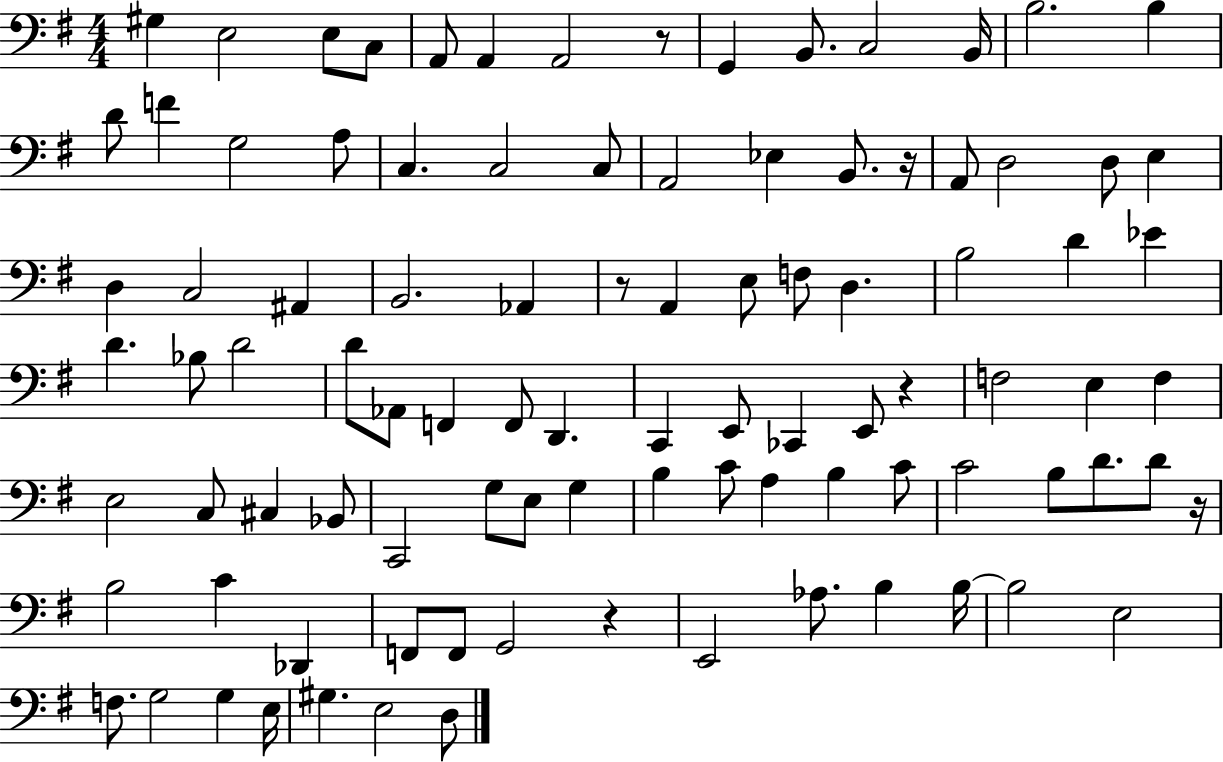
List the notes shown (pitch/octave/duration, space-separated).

G#3/q E3/h E3/e C3/e A2/e A2/q A2/h R/e G2/q B2/e. C3/h B2/s B3/h. B3/q D4/e F4/q G3/h A3/e C3/q. C3/h C3/e A2/h Eb3/q B2/e. R/s A2/e D3/h D3/e E3/q D3/q C3/h A#2/q B2/h. Ab2/q R/e A2/q E3/e F3/e D3/q. B3/h D4/q Eb4/q D4/q. Bb3/e D4/h D4/e Ab2/e F2/q F2/e D2/q. C2/q E2/e Cb2/q E2/e R/q F3/h E3/q F3/q E3/h C3/e C#3/q Bb2/e C2/h G3/e E3/e G3/q B3/q C4/e A3/q B3/q C4/e C4/h B3/e D4/e. D4/e R/s B3/h C4/q Db2/q F2/e F2/e G2/h R/q E2/h Ab3/e. B3/q B3/s B3/h E3/h F3/e. G3/h G3/q E3/s G#3/q. E3/h D3/e